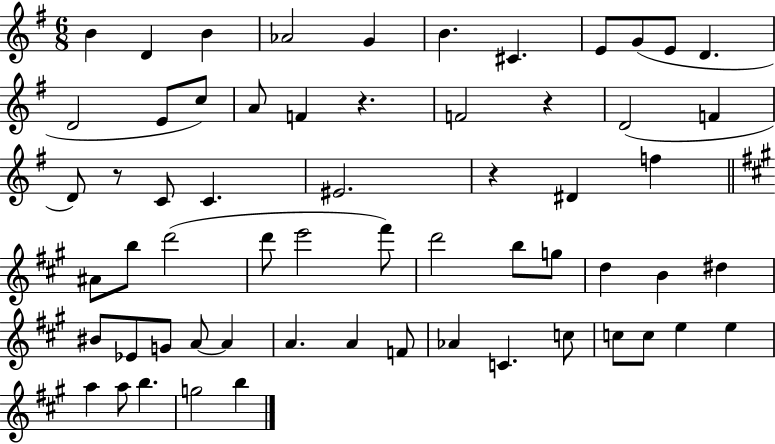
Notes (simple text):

B4/q D4/q B4/q Ab4/h G4/q B4/q. C#4/q. E4/e G4/e E4/e D4/q. D4/h E4/e C5/e A4/e F4/q R/q. F4/h R/q D4/h F4/q D4/e R/e C4/e C4/q. E#4/h. R/q D#4/q F5/q A#4/e B5/e D6/h D6/e E6/h F#6/e D6/h B5/e G5/e D5/q B4/q D#5/q B#4/e Eb4/e G4/e A4/e A4/q A4/q. A4/q F4/e Ab4/q C4/q. C5/e C5/e C5/e E5/q E5/q A5/q A5/e B5/q. G5/h B5/q